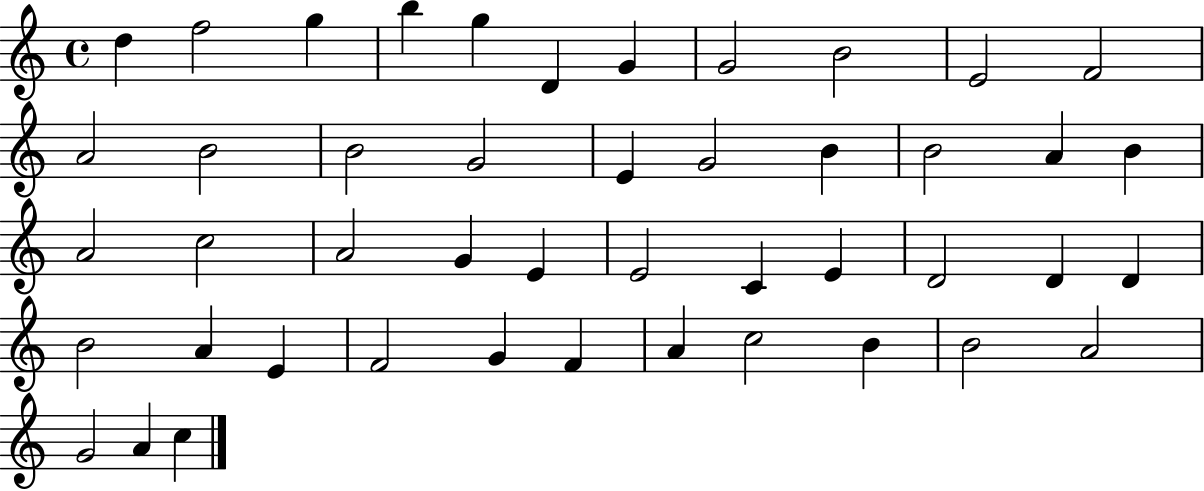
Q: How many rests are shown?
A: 0